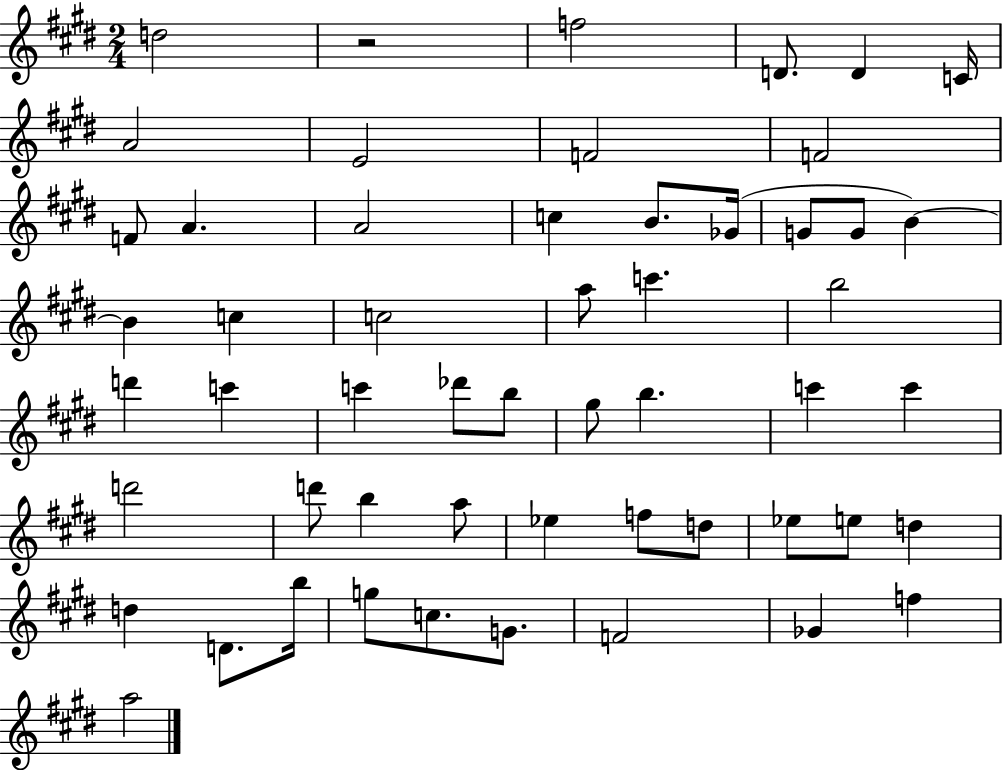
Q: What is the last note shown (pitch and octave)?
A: A5